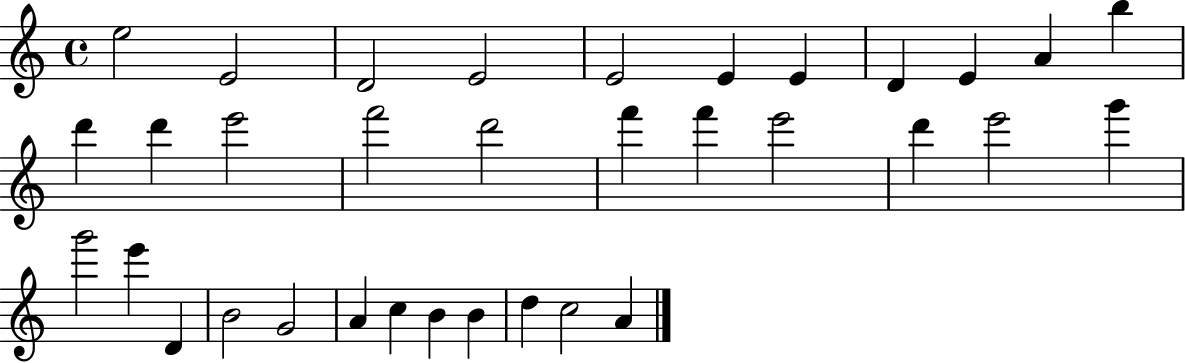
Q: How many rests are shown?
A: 0